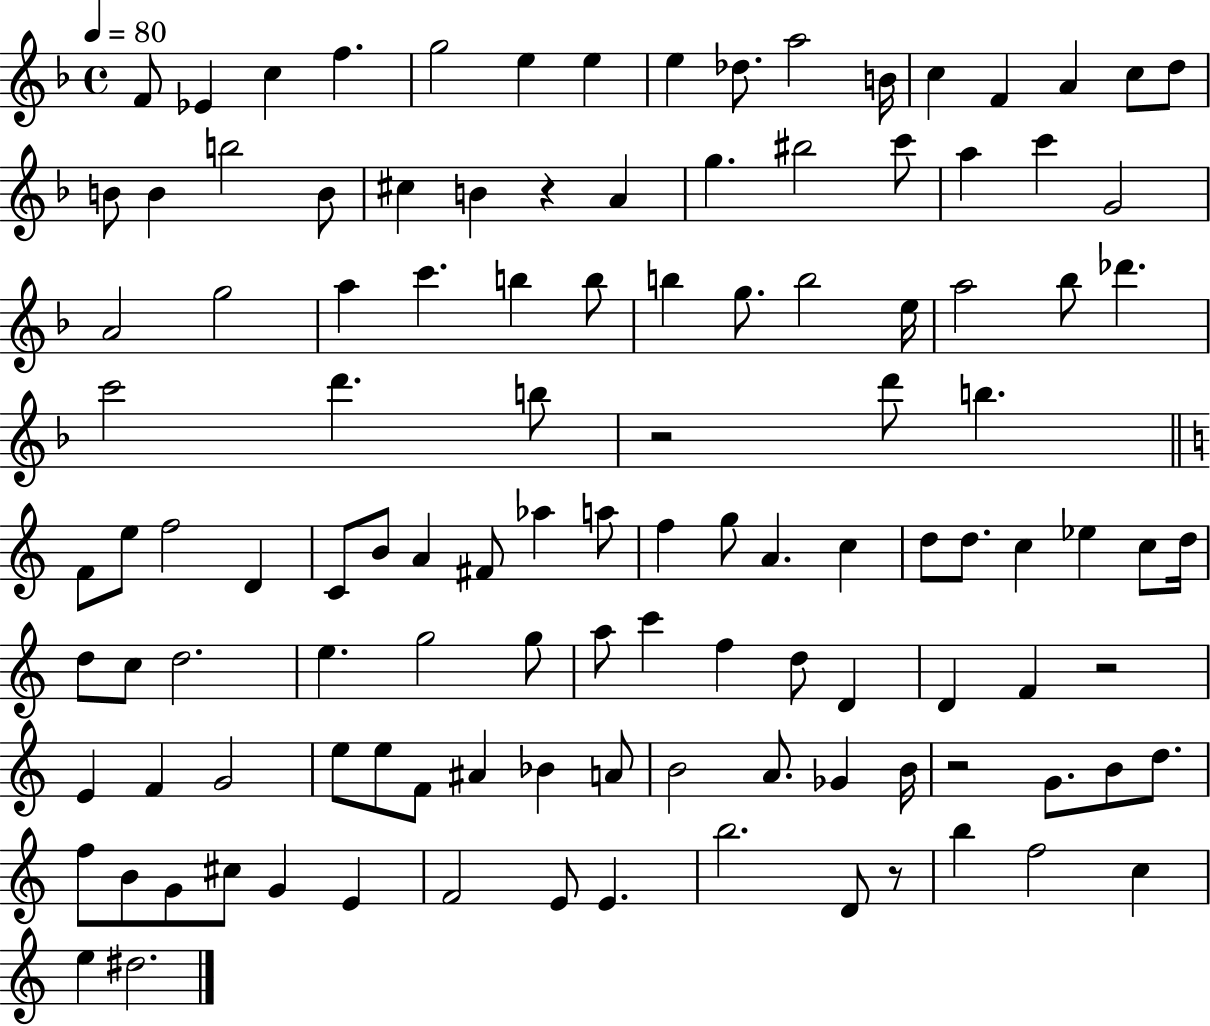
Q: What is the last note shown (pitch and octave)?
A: D#5